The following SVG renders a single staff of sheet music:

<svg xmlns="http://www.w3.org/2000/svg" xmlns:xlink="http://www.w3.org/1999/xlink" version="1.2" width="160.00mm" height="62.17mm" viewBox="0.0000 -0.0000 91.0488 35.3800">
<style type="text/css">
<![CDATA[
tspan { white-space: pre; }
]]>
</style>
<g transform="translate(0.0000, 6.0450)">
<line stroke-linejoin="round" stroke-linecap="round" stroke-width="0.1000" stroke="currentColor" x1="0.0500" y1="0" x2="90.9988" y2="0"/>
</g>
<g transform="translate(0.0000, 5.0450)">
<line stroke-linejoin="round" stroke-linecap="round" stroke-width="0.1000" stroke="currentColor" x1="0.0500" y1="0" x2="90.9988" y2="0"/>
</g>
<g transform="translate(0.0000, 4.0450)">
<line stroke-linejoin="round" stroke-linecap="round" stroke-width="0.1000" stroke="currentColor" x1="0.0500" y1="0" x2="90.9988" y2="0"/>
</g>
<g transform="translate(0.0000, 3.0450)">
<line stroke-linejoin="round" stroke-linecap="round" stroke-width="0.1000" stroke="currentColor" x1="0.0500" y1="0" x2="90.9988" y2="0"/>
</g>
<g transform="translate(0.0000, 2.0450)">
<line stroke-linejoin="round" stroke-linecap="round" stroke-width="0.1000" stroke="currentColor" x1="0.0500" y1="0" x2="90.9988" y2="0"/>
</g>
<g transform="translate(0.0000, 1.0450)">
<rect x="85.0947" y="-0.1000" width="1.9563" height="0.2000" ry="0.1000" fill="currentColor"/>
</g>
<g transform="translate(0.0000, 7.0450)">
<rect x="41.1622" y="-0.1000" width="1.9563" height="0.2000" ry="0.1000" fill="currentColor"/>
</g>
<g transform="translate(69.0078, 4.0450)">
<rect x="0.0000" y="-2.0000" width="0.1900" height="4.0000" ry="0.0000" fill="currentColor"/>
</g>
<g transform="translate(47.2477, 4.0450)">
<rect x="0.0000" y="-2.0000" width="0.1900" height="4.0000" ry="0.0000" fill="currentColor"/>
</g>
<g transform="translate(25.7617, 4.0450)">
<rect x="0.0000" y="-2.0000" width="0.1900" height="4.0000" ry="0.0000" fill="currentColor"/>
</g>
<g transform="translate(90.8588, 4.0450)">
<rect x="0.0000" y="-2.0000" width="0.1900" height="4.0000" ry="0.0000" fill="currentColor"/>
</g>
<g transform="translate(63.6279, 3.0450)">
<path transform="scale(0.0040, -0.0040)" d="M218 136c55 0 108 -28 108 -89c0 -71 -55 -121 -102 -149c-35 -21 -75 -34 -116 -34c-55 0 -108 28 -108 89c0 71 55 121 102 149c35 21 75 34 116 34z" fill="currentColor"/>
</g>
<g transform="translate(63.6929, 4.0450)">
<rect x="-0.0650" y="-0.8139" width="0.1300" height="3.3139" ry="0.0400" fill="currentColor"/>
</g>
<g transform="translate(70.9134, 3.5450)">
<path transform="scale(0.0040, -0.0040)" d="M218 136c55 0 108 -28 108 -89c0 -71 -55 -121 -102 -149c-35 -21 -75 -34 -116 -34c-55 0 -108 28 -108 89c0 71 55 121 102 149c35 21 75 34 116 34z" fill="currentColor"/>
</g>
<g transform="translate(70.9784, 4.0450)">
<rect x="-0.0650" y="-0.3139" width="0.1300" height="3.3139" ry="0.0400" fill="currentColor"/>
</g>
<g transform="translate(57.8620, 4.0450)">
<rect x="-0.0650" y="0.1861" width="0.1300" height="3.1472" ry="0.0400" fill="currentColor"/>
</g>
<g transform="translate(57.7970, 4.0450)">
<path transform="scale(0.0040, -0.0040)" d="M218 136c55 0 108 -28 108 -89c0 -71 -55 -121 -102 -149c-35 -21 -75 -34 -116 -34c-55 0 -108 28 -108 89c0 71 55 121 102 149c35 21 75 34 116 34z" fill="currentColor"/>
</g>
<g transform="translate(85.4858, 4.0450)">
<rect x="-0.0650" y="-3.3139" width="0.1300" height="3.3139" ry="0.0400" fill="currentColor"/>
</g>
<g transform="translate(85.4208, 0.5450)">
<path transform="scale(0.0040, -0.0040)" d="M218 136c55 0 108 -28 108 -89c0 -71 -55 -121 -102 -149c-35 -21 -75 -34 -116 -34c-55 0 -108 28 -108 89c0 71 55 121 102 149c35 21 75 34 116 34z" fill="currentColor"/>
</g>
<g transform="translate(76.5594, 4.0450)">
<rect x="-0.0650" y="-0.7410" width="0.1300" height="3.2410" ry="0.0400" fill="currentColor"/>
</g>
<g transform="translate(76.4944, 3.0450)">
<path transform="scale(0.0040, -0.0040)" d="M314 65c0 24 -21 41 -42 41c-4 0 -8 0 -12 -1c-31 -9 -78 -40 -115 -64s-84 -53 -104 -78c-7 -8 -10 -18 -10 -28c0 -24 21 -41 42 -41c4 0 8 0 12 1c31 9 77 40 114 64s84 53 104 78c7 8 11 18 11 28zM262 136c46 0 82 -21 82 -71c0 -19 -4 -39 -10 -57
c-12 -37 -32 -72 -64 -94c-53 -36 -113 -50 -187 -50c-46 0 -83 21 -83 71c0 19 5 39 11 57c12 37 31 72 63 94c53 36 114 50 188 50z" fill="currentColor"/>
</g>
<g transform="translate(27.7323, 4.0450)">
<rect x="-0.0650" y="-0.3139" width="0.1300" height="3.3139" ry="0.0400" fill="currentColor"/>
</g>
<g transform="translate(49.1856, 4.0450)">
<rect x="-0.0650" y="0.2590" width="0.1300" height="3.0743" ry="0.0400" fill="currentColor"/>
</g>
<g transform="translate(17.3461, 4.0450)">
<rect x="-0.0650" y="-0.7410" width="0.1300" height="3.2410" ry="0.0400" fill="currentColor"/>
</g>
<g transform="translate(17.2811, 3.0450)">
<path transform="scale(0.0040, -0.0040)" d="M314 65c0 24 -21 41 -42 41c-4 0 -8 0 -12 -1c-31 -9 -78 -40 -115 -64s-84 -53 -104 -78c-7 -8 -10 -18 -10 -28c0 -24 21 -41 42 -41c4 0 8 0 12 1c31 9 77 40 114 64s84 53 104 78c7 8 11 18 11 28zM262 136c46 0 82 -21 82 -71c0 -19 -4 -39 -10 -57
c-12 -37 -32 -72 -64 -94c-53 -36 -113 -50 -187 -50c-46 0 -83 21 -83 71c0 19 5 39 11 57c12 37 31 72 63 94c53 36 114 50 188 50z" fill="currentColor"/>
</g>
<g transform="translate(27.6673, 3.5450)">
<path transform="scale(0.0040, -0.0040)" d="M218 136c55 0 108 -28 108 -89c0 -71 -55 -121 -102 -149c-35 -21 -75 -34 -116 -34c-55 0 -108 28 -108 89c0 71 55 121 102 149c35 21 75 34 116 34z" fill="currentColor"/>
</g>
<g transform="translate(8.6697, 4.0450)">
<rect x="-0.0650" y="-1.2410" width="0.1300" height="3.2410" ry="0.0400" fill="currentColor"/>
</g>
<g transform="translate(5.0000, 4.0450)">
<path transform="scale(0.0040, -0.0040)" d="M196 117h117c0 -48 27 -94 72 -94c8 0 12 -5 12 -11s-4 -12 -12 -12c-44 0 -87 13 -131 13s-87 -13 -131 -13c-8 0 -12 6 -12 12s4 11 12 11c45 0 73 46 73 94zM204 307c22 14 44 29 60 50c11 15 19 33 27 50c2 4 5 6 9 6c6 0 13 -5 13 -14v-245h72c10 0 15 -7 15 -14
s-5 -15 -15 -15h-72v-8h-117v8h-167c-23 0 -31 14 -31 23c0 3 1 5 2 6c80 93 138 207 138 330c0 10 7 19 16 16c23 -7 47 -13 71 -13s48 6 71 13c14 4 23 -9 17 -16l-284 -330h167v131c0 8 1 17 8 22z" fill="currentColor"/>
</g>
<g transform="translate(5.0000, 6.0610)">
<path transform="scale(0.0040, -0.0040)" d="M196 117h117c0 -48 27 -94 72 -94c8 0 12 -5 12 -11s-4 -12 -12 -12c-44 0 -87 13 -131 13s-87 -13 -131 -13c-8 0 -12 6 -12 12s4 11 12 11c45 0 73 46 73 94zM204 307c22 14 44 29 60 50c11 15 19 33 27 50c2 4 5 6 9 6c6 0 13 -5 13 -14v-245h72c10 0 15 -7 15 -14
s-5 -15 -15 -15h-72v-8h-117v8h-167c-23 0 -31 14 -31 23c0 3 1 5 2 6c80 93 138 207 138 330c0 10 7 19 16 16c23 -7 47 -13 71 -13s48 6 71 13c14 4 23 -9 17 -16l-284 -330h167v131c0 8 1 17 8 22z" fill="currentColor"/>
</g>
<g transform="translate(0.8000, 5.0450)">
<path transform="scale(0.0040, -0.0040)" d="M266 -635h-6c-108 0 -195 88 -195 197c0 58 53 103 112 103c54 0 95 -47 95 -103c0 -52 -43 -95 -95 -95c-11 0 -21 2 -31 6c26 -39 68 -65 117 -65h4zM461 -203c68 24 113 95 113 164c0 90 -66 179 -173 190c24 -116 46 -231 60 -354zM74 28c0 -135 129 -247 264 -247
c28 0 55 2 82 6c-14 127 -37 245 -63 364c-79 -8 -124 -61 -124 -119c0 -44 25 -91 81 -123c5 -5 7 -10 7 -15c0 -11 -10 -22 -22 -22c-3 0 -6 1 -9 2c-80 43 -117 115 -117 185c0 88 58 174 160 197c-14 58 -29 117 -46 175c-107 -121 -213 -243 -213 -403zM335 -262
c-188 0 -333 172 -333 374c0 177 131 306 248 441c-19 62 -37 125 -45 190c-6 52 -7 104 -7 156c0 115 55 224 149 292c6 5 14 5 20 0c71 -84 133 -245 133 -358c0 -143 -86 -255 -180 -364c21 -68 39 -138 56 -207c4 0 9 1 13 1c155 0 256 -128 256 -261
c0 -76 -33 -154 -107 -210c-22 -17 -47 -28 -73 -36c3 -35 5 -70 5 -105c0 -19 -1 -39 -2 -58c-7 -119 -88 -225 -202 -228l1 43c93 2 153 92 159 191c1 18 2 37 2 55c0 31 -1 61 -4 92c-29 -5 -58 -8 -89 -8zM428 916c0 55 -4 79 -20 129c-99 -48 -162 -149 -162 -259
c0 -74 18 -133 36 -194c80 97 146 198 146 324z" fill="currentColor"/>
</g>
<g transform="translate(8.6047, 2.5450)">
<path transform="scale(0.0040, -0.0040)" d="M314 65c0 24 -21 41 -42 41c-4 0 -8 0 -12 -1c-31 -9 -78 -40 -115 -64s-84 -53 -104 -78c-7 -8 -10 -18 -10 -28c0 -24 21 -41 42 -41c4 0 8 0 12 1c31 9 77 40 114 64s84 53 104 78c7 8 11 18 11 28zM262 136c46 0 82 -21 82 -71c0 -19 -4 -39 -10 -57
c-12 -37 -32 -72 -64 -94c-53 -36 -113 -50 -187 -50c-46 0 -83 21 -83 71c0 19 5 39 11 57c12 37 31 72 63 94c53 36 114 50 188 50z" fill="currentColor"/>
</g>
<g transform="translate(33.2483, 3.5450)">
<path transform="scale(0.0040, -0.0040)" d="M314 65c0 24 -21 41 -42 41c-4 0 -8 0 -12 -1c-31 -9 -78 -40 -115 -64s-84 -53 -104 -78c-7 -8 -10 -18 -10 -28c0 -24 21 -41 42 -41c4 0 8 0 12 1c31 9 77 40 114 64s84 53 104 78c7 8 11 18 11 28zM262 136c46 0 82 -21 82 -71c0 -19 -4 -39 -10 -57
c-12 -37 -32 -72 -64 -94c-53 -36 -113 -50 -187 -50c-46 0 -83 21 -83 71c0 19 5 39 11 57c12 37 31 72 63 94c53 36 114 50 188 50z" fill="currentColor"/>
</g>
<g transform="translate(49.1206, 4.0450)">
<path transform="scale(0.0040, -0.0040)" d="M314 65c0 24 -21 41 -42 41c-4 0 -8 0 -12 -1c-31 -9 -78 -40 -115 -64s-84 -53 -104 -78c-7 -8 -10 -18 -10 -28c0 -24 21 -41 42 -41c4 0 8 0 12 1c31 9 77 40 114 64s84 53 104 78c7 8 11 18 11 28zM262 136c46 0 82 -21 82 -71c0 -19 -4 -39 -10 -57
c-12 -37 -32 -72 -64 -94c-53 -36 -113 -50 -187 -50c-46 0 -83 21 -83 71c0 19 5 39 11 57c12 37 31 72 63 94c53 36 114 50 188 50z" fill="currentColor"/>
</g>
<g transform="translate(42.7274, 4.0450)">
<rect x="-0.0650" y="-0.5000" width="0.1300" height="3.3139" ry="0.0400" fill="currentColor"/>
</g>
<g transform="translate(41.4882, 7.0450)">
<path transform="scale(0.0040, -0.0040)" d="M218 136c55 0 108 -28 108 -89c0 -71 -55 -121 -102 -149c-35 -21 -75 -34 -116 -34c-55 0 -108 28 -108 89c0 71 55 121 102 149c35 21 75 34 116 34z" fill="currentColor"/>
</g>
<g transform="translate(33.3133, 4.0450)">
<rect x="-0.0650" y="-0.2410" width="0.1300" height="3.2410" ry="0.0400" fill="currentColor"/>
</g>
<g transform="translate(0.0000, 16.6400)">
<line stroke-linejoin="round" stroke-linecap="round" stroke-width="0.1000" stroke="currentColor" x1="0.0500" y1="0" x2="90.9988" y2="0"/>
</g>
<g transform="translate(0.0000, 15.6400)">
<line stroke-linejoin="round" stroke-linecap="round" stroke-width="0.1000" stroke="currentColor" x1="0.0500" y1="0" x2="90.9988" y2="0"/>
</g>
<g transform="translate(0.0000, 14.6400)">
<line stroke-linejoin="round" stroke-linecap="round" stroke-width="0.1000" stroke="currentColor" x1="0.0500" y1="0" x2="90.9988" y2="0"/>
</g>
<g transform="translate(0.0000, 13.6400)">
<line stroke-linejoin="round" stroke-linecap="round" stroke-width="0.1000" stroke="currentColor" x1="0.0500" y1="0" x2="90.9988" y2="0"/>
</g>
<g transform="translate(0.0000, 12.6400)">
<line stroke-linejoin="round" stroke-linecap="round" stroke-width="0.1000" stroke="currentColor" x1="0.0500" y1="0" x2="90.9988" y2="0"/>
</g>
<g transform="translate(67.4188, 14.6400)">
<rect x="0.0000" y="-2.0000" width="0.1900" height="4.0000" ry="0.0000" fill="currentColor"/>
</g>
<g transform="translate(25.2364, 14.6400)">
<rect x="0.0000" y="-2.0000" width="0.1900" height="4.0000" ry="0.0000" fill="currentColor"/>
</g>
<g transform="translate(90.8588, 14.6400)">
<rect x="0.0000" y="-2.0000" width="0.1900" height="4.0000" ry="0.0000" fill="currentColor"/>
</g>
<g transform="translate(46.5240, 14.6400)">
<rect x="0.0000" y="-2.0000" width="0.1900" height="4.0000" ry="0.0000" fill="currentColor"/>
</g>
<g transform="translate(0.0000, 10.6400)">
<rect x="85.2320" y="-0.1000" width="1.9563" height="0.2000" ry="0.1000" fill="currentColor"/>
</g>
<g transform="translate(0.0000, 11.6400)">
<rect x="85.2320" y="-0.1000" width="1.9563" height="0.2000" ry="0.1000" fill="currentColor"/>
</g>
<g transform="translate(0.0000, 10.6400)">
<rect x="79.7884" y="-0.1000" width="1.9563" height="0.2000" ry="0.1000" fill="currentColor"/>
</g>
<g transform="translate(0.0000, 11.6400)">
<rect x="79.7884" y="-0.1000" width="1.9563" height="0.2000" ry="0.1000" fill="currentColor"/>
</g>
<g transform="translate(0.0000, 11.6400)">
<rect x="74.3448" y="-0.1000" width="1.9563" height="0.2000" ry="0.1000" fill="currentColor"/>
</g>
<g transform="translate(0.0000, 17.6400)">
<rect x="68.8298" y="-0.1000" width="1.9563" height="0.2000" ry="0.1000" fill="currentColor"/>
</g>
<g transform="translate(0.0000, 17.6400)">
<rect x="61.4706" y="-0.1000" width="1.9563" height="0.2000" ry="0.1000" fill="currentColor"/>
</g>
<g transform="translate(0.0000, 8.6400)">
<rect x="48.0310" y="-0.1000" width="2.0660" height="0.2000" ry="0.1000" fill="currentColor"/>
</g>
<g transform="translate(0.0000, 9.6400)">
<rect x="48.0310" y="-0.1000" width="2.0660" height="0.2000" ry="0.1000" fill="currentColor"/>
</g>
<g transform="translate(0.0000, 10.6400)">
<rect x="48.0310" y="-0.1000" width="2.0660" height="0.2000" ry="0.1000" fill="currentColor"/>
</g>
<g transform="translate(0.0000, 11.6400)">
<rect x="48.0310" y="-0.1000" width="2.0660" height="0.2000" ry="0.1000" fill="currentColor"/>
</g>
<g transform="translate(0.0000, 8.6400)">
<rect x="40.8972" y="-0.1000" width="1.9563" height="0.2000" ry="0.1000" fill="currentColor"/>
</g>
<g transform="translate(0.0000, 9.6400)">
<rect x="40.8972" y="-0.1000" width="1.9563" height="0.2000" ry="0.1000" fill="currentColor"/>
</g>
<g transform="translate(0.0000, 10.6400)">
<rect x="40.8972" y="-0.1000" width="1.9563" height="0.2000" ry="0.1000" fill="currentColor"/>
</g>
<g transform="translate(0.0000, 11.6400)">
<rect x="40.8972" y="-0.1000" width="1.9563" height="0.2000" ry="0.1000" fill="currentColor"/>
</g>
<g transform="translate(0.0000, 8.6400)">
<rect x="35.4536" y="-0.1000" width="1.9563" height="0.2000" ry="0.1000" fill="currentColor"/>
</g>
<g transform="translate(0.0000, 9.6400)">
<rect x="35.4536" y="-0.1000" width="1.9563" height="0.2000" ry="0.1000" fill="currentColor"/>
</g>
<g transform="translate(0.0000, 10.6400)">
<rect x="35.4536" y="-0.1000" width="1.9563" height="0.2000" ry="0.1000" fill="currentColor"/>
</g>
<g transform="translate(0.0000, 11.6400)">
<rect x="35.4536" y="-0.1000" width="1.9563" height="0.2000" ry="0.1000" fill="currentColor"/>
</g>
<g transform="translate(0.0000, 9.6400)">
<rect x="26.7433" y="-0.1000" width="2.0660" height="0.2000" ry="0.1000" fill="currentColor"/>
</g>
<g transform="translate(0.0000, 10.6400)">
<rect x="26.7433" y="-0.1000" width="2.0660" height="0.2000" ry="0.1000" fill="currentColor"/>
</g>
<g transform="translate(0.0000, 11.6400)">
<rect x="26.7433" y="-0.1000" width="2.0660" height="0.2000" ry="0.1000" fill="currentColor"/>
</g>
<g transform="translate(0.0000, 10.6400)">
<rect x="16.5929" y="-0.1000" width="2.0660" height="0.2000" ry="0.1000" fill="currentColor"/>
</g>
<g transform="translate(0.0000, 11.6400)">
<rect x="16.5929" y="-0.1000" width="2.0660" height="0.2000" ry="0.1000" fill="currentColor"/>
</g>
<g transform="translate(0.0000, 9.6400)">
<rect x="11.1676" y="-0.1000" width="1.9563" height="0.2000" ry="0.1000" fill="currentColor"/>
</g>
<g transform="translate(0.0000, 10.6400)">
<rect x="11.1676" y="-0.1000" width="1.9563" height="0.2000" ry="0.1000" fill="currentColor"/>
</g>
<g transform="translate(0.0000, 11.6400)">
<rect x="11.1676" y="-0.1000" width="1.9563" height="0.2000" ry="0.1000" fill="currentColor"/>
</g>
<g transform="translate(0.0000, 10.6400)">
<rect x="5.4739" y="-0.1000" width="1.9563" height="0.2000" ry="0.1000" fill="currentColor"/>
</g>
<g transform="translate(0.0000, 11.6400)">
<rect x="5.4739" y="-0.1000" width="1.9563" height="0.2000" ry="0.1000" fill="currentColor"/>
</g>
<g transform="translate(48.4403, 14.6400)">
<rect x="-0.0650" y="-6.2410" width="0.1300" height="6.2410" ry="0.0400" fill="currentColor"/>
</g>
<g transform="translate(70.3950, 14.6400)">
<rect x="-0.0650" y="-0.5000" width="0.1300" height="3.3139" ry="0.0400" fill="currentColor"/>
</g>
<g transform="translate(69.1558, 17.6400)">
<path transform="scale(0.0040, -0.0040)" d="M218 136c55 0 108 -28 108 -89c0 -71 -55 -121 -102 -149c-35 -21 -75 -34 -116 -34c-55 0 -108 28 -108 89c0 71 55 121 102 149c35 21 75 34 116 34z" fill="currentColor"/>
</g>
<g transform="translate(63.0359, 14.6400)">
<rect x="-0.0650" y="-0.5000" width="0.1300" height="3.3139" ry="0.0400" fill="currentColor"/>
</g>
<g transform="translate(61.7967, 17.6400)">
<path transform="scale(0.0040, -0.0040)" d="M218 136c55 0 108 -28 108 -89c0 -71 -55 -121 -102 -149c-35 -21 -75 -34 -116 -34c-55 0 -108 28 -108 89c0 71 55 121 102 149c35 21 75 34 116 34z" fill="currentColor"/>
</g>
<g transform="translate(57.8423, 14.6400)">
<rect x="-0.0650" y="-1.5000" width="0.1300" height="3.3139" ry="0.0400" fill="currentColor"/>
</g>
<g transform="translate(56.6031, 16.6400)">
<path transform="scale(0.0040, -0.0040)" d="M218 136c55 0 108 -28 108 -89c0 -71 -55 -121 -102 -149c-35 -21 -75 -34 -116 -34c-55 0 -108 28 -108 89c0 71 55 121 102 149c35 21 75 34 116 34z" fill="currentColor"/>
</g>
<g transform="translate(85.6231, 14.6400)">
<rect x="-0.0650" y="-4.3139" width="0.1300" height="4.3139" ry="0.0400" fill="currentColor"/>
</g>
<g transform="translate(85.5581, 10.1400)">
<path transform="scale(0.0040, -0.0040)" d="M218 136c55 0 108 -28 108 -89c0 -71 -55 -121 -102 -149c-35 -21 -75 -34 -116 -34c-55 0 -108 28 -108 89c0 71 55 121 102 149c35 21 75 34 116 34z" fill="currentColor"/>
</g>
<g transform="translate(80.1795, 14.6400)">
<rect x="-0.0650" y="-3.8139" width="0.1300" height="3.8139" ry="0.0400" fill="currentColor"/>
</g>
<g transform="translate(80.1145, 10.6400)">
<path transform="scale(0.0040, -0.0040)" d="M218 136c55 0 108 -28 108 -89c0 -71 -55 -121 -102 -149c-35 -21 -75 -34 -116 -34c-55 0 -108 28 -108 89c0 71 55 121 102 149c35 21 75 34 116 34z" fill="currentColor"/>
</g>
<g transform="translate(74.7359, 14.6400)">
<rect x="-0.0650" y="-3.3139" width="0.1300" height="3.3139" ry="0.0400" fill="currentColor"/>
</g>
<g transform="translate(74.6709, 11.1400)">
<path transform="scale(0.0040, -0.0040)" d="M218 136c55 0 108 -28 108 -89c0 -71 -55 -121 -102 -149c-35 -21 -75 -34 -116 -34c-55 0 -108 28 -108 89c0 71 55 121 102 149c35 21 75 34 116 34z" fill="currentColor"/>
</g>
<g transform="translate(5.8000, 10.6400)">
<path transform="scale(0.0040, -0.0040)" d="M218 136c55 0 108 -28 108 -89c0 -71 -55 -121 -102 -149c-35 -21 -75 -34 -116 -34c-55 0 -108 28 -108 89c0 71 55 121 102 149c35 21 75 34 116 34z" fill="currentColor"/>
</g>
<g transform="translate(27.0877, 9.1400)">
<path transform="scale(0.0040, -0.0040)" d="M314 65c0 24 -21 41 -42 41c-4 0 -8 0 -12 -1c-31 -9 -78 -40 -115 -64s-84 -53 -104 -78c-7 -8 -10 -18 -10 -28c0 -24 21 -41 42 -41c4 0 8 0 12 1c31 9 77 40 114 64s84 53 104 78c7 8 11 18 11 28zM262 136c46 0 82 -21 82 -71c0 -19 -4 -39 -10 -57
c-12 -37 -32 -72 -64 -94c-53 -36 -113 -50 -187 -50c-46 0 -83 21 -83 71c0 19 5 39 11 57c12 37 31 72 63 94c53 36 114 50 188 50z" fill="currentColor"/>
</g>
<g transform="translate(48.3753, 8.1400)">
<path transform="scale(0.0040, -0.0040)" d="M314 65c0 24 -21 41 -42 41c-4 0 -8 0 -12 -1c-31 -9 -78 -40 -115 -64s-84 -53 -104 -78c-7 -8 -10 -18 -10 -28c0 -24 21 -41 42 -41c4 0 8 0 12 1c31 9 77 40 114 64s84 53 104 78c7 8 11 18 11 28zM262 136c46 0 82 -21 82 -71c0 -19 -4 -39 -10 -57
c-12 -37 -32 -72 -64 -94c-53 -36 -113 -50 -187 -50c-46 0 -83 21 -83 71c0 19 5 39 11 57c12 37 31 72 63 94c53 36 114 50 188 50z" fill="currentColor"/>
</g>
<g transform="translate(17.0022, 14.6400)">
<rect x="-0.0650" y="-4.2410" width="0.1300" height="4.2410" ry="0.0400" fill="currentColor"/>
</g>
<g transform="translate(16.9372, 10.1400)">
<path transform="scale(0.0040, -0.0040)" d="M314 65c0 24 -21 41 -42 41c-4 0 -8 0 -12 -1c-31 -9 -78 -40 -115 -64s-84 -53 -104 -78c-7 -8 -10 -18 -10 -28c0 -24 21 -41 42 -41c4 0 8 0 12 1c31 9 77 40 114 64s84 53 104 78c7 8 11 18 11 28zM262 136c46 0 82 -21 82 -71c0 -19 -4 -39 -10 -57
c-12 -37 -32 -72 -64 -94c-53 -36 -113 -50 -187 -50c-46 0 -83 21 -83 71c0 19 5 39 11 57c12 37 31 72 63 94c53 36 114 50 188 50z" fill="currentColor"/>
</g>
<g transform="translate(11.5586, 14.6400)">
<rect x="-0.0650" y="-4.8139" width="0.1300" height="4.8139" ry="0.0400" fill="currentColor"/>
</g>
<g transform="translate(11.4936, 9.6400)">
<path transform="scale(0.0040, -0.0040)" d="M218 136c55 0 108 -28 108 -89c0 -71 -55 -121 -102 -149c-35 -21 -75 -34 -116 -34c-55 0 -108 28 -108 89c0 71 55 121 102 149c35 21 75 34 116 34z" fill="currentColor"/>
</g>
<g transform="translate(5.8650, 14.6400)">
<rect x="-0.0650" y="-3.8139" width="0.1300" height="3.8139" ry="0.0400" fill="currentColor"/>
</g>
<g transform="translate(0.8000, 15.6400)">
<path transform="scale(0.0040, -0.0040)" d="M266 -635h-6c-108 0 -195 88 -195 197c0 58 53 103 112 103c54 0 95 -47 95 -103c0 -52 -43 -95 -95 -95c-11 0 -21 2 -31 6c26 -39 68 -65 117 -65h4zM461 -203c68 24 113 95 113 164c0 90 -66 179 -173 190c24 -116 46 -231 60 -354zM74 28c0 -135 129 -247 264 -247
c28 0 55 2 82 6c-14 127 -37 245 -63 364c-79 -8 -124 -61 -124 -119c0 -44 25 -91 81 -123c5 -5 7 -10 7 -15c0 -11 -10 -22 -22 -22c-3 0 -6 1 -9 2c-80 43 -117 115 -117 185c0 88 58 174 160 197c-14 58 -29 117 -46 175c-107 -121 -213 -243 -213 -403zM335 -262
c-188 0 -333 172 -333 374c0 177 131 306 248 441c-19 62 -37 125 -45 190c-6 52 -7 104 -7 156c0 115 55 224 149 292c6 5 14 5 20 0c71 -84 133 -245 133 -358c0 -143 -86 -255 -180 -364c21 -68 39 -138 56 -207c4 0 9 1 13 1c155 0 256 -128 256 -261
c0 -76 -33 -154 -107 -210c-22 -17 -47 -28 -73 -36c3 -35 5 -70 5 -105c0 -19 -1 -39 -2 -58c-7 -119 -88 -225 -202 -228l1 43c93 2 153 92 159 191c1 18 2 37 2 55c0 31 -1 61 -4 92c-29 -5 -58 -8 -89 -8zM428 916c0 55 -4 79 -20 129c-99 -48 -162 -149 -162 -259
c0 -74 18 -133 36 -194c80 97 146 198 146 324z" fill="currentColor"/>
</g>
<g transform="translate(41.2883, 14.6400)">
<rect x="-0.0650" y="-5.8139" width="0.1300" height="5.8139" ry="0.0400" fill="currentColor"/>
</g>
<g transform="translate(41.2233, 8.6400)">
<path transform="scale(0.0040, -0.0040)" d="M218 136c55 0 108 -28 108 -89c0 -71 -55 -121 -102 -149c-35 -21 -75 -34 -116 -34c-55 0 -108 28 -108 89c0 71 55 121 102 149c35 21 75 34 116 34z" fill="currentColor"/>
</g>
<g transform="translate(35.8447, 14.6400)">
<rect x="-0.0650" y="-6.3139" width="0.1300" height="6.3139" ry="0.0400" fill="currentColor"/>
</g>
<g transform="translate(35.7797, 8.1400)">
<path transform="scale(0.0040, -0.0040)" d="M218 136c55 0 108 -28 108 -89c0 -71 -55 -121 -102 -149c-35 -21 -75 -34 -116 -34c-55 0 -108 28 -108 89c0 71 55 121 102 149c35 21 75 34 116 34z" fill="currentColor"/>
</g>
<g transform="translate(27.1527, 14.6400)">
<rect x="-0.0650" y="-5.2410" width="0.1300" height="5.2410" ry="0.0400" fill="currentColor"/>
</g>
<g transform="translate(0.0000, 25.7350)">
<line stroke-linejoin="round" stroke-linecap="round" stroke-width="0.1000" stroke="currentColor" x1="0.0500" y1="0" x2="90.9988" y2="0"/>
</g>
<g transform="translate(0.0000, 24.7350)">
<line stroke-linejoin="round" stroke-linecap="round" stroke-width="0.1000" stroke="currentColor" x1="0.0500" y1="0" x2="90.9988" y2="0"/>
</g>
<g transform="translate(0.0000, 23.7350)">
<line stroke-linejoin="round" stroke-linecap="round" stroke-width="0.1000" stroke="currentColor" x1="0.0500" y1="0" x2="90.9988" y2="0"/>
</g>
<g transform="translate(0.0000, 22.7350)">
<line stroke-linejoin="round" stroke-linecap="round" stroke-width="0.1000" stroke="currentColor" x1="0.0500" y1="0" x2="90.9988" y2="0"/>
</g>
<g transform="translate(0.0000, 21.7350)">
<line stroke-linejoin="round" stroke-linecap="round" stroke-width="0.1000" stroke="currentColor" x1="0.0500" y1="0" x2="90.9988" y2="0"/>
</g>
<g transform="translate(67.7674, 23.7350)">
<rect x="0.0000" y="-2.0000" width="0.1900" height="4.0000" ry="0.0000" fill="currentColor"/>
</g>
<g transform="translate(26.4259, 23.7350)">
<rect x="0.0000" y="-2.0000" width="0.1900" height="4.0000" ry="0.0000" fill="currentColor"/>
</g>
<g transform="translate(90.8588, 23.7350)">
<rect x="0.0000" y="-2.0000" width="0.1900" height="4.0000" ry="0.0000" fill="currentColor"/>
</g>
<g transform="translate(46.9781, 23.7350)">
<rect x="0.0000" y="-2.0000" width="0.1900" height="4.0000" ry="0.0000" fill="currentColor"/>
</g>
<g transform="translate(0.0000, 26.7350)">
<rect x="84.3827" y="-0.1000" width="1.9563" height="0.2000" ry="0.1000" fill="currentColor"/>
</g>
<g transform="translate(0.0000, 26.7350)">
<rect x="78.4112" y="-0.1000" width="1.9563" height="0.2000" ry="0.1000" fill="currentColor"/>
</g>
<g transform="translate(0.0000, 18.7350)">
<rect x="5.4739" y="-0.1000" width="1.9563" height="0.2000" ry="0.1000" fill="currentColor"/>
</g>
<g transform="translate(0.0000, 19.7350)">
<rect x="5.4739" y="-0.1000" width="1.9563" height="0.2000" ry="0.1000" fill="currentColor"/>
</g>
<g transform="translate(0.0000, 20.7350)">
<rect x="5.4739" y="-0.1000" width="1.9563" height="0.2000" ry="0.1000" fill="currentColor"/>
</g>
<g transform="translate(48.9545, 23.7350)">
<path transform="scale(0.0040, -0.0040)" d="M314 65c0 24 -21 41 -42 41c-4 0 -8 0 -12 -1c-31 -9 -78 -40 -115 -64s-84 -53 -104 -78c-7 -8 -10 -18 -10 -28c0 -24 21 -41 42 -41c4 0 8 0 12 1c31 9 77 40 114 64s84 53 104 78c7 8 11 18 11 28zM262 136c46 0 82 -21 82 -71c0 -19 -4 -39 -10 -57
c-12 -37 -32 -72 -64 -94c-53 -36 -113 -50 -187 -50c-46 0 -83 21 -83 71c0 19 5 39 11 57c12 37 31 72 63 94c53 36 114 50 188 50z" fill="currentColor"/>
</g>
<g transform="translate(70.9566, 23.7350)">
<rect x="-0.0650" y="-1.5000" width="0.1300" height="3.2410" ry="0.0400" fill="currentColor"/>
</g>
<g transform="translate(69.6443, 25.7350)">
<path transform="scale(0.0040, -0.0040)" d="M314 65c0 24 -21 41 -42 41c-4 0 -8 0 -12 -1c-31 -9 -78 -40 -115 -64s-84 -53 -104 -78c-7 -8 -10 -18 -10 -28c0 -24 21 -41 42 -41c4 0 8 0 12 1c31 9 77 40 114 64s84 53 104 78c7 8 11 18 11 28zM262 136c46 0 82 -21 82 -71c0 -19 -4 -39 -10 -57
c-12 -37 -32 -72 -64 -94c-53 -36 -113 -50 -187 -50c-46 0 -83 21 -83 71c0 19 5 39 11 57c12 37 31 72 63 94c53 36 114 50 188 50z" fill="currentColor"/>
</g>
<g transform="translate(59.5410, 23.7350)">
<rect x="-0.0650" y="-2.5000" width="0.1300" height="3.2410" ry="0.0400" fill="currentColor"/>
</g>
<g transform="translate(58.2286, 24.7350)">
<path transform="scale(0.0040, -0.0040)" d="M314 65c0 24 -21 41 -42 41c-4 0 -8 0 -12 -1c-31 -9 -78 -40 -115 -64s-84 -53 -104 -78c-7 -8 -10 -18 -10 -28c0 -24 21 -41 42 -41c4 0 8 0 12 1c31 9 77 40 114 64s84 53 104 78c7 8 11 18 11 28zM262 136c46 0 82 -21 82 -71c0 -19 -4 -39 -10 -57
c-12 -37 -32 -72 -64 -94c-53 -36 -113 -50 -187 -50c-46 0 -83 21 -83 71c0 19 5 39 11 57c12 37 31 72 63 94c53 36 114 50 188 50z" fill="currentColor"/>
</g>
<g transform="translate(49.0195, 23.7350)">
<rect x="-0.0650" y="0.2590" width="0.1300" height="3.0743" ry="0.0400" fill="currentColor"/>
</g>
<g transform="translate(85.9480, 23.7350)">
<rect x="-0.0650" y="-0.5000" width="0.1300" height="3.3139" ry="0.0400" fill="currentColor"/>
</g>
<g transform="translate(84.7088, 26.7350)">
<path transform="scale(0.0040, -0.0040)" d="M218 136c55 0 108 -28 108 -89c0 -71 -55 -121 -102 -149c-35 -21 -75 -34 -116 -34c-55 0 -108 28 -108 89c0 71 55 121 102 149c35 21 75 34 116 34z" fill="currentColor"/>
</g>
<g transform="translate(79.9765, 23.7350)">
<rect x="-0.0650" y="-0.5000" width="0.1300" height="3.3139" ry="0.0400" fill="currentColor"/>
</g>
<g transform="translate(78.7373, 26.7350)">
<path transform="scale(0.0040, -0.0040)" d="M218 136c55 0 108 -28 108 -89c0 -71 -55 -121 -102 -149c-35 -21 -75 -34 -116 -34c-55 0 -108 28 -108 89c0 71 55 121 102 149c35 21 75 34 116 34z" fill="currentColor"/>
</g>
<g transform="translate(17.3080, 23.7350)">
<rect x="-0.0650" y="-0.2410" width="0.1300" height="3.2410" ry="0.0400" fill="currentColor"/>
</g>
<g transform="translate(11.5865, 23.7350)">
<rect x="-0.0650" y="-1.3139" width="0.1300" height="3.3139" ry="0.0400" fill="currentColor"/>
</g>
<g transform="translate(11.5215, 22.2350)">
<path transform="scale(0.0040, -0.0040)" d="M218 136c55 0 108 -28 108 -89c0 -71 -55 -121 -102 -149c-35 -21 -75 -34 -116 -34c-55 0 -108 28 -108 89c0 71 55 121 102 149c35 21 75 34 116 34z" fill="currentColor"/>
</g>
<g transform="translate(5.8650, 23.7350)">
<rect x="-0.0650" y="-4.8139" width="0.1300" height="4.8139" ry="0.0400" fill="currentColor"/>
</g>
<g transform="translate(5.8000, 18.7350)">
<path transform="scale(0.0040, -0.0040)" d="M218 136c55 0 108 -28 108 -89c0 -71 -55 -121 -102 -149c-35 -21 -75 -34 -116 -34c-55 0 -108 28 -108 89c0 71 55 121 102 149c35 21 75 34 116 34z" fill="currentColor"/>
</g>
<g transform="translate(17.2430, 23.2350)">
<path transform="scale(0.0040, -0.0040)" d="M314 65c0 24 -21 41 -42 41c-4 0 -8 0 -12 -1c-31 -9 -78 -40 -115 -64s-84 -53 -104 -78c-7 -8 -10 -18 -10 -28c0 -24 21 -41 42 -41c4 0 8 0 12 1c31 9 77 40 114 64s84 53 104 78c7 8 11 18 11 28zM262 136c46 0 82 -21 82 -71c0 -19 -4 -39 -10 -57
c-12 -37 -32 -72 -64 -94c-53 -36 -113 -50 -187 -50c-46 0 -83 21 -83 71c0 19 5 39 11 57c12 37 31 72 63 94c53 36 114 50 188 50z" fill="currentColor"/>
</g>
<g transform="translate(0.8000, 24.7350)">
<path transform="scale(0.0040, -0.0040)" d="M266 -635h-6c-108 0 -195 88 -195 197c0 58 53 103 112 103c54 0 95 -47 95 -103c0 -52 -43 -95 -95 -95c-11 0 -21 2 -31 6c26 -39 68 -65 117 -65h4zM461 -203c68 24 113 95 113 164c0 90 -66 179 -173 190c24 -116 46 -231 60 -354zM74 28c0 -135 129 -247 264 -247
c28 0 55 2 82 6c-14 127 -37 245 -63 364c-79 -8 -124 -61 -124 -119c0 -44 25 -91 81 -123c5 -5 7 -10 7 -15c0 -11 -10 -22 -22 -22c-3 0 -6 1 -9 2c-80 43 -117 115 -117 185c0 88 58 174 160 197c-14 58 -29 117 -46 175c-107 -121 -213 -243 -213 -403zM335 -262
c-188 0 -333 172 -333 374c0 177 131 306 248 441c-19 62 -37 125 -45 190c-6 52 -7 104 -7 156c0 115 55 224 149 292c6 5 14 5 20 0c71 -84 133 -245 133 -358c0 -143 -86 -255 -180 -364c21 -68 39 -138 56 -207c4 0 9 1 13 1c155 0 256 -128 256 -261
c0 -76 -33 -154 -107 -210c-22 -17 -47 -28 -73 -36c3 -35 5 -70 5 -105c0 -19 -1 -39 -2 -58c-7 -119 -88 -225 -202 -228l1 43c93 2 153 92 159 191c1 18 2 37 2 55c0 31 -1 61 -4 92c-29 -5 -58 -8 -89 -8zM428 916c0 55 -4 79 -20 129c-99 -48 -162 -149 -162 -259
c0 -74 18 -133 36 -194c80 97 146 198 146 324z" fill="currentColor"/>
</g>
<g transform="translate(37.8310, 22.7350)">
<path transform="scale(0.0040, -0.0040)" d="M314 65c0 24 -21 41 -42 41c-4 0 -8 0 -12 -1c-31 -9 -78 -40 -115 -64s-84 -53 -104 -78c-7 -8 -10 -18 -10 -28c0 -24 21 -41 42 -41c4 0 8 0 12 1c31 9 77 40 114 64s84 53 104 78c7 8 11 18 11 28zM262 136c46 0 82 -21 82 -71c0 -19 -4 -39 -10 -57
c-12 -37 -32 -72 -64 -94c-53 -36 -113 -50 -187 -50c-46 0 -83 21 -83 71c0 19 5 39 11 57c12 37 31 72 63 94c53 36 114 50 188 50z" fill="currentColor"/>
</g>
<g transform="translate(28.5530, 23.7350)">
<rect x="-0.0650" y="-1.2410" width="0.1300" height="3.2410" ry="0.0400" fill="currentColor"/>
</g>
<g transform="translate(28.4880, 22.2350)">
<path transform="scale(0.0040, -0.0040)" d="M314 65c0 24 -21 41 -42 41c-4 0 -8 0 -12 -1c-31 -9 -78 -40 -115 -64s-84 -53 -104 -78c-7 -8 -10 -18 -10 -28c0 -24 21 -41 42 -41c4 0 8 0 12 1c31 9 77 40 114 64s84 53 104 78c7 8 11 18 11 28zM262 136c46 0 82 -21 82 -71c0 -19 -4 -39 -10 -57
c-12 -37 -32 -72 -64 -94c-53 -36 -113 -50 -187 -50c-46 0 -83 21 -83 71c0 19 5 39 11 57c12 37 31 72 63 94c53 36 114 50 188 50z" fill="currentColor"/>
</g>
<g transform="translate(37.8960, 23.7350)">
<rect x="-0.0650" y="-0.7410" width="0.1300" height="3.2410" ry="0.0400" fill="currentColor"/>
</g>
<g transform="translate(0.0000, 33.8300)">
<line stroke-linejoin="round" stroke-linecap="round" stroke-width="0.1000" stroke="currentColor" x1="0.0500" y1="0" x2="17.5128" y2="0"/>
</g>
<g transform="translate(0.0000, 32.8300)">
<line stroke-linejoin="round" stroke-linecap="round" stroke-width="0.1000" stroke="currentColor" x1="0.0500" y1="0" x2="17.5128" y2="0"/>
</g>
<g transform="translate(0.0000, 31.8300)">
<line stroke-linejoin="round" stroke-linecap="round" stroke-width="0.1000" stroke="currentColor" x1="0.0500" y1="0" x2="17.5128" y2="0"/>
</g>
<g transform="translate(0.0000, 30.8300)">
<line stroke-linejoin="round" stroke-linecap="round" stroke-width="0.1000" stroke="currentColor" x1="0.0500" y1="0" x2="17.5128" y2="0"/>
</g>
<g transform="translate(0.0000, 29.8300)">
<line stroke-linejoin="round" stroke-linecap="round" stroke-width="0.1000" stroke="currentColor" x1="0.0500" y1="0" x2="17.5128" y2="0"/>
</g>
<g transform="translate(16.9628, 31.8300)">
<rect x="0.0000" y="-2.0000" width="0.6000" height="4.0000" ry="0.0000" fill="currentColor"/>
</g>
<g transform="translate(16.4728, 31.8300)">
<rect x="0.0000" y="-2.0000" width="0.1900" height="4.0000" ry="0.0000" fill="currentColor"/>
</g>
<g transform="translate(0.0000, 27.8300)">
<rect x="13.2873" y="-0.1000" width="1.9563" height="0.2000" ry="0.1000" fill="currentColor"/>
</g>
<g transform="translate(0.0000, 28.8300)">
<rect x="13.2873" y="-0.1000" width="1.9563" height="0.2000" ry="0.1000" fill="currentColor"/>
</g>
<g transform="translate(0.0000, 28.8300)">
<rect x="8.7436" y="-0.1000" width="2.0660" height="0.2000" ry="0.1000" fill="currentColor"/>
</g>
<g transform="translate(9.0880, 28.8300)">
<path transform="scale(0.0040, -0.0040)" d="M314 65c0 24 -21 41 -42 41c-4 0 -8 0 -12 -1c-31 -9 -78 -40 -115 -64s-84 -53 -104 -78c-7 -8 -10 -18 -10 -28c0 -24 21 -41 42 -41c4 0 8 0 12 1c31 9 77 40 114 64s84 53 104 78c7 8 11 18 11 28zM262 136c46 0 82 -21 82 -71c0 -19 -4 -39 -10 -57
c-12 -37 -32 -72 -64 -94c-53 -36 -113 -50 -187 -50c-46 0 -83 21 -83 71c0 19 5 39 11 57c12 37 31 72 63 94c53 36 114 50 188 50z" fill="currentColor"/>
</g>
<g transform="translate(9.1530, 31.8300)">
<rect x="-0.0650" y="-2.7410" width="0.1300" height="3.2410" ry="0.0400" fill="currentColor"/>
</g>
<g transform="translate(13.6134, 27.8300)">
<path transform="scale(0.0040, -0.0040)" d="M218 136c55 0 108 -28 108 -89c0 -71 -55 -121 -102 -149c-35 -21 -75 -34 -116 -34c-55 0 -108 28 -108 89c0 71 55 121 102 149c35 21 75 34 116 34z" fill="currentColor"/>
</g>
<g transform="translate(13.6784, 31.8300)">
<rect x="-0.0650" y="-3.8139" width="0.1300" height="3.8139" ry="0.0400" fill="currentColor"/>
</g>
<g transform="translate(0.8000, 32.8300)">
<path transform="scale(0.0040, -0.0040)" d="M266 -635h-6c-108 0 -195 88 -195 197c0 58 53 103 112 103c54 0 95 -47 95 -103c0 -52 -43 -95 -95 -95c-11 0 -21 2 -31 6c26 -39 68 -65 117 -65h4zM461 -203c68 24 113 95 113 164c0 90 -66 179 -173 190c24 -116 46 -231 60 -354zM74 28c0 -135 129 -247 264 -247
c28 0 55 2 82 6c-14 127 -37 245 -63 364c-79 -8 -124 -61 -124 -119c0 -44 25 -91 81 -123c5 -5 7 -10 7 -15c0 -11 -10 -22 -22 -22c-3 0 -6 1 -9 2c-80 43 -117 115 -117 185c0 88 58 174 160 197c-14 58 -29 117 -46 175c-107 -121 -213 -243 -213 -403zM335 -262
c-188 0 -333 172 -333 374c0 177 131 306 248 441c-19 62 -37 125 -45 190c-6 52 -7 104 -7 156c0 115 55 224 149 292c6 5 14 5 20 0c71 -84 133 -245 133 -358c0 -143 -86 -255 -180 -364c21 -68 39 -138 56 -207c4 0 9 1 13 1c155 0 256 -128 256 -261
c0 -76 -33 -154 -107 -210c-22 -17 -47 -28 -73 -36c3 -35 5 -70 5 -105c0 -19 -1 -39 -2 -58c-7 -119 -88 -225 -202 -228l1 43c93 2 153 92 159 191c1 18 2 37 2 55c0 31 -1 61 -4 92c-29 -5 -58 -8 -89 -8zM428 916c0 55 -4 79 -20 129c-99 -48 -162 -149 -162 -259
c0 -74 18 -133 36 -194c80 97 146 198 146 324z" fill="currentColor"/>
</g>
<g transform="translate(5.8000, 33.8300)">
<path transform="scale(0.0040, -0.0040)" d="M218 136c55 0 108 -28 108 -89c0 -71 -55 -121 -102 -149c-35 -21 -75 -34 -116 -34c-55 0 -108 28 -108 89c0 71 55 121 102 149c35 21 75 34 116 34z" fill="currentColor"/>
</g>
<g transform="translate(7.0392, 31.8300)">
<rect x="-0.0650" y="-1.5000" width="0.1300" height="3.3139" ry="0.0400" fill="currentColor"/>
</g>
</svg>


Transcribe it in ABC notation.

X:1
T:
M:4/4
L:1/8
K:C
e4 d4 | c2 c4 C2 | B4 B2 d2 | c2 d4 b2 |
c'2 e'2 d'4 | f'4 a'2 g'2 | a'4 E2 C2 | C2 b2 c'2 d'2 |
e'2 e2 c4 | e4 d4 | B4 G4 | E4 C2 C2 |
E2 a4 c'2 |]